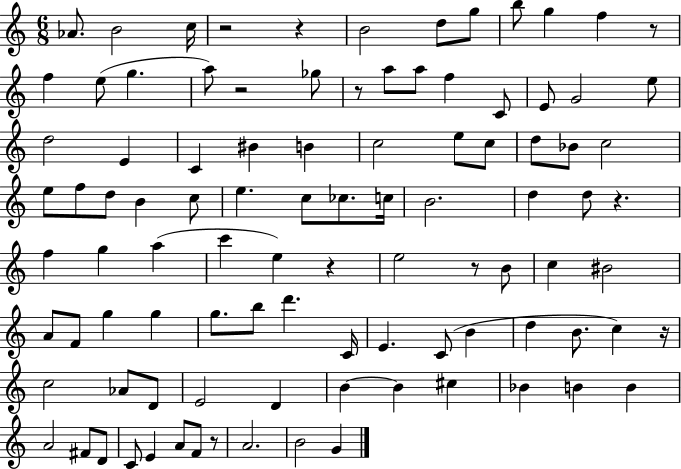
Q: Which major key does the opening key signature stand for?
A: C major